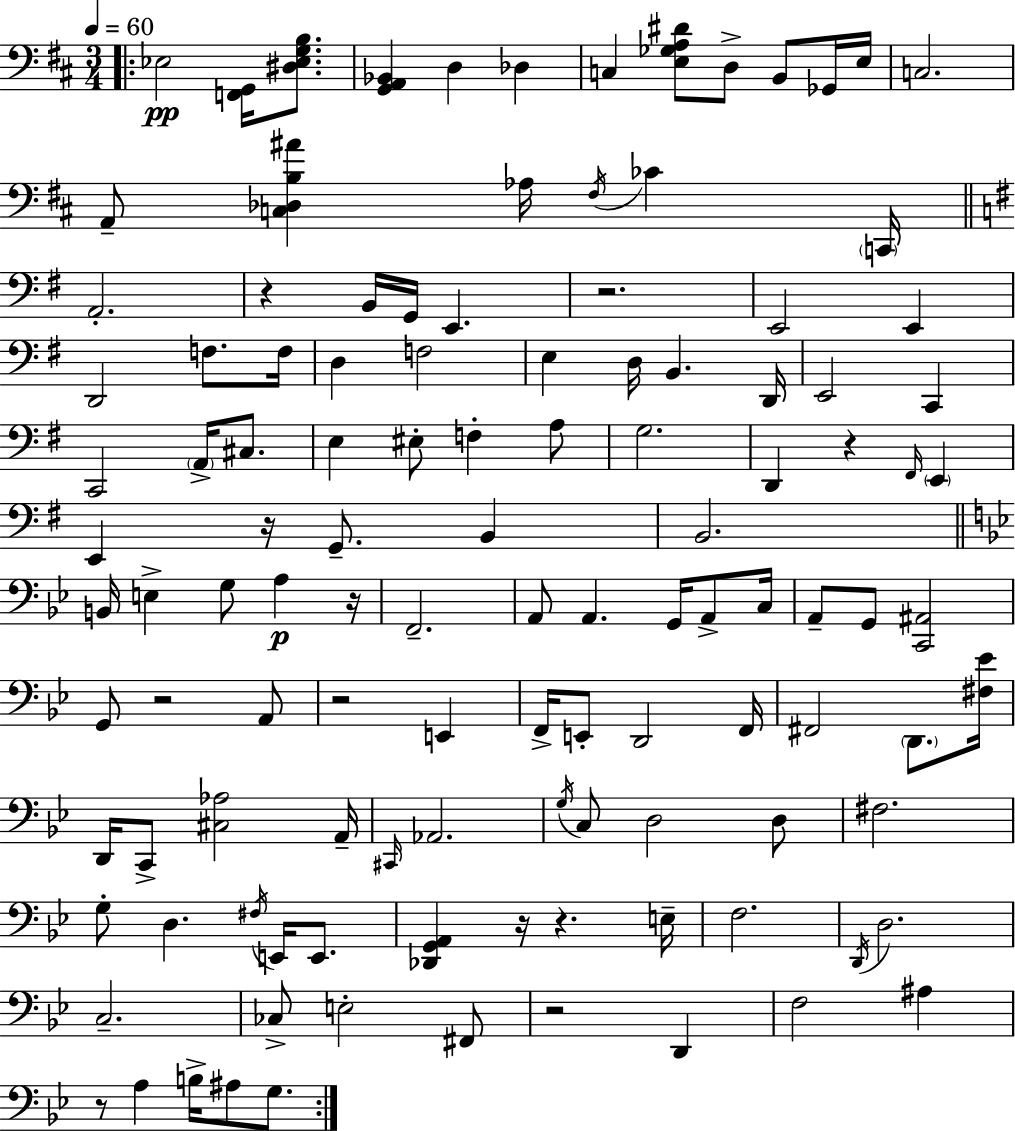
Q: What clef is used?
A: bass